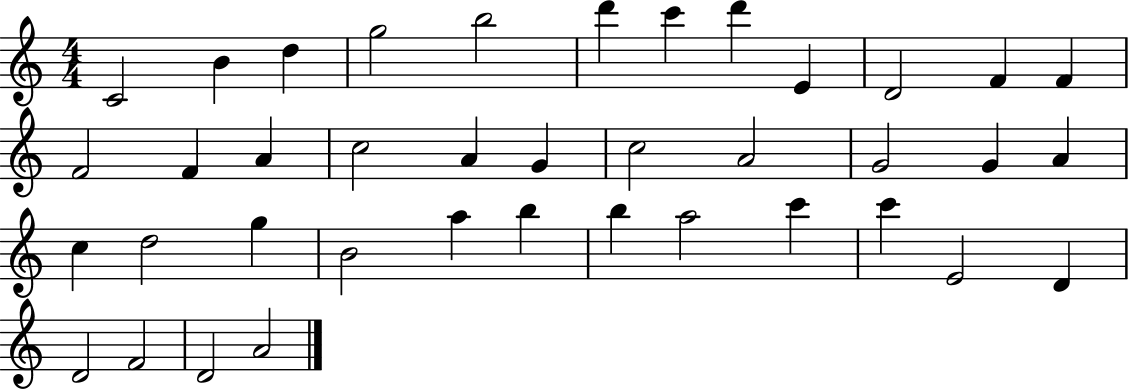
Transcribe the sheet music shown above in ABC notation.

X:1
T:
M:4/4
L:1/8
K:C
C4 B2 d2 | g4 b4 | d'2 c'2 d'2 E2 | D4 F2 F2 |
F4 F2 A2 | c4 A2 G2 | c4 A4 | G4 G2 A2 |
c2 d4 g2 | B4 a2 b2 | b2 a4 c'2 | c'2 E4 D2 |
D4 F4 | D4 A4 |]